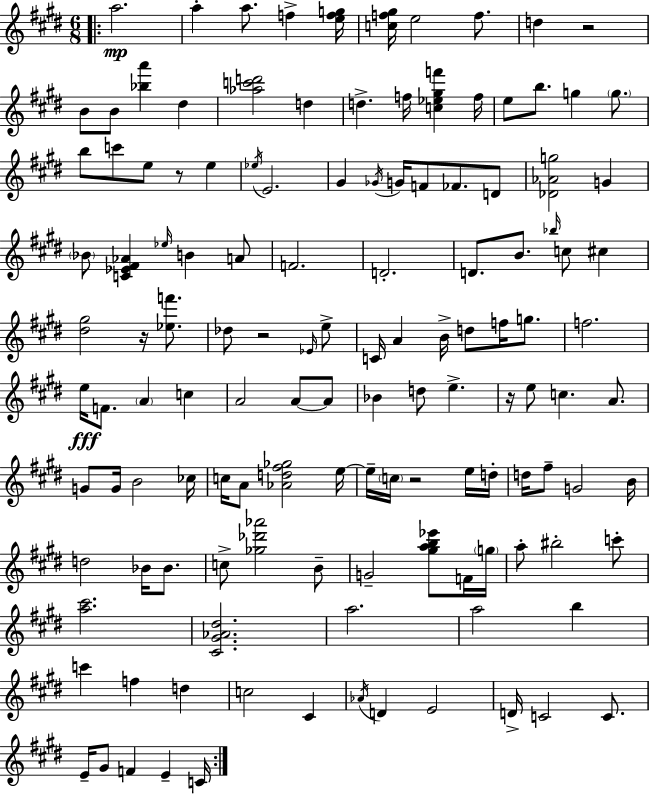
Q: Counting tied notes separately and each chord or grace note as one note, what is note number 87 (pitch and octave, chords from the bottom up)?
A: D5